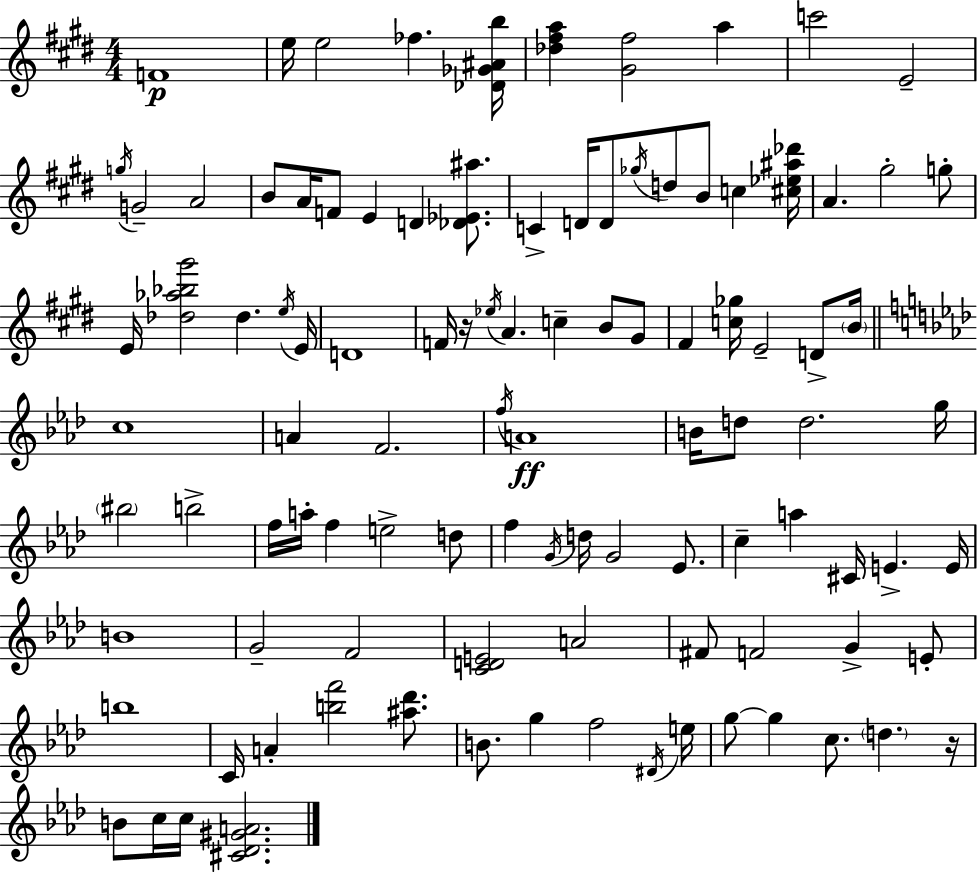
F4/w E5/s E5/h Fb5/q. [Db4,Gb4,A#4,B5]/s [Db5,F#5,A5]/q [G#4,F#5]/h A5/q C6/h E4/h {G5/s} G4/h A4/h B4/e A4/s F4/e E4/q D4/q [Db4,Eb4,A#5]/e. C4/q D4/s D4/e {Gb5/s} D5/e B4/e C5/q [C#5,Eb5,A#5,Db6]/s A4/q. G#5/h G5/e E4/s [Db5,Ab5,Bb5,G#6]/h Db5/q. {E5/s} E4/s D4/w F4/s R/s {Eb5/s} A4/q. C5/q B4/e G#4/e F#4/q [C5,Gb5]/s E4/h D4/e B4/s C5/w A4/q F4/h. {F5/s} A4/w B4/s D5/e D5/h. G5/s B#5/h B5/h F5/s A5/s F5/q E5/h D5/e F5/q {G4/s} D5/s G4/h Eb4/e. C5/q A5/q C#4/s E4/q. E4/s B4/w G4/h F4/h [C4,D4,E4]/h A4/h F#4/e F4/h G4/q E4/e B5/w C4/s A4/q [B5,F6]/h [A#5,Db6]/e. B4/e. G5/q F5/h {D#4/s} E5/s G5/e G5/q C5/e. D5/q. R/s B4/e C5/s C5/s [C#4,Db4,G#4,A4]/h.